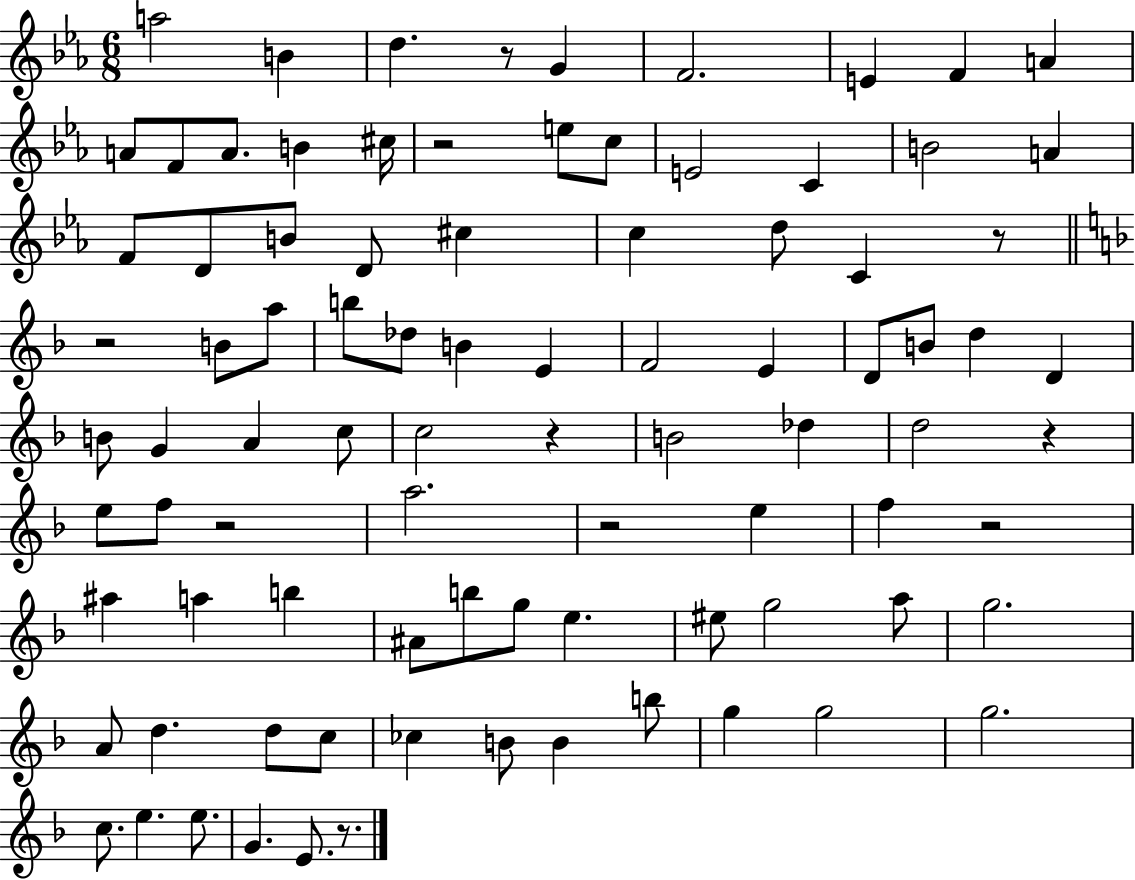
{
  \clef treble
  \numericTimeSignature
  \time 6/8
  \key ees \major
  a''2 b'4 | d''4. r8 g'4 | f'2. | e'4 f'4 a'4 | \break a'8 f'8 a'8. b'4 cis''16 | r2 e''8 c''8 | e'2 c'4 | b'2 a'4 | \break f'8 d'8 b'8 d'8 cis''4 | c''4 d''8 c'4 r8 | \bar "||" \break \key f \major r2 b'8 a''8 | b''8 des''8 b'4 e'4 | f'2 e'4 | d'8 b'8 d''4 d'4 | \break b'8 g'4 a'4 c''8 | c''2 r4 | b'2 des''4 | d''2 r4 | \break e''8 f''8 r2 | a''2. | r2 e''4 | f''4 r2 | \break ais''4 a''4 b''4 | ais'8 b''8 g''8 e''4. | eis''8 g''2 a''8 | g''2. | \break a'8 d''4. d''8 c''8 | ces''4 b'8 b'4 b''8 | g''4 g''2 | g''2. | \break c''8. e''4. e''8. | g'4. e'8. r8. | \bar "|."
}